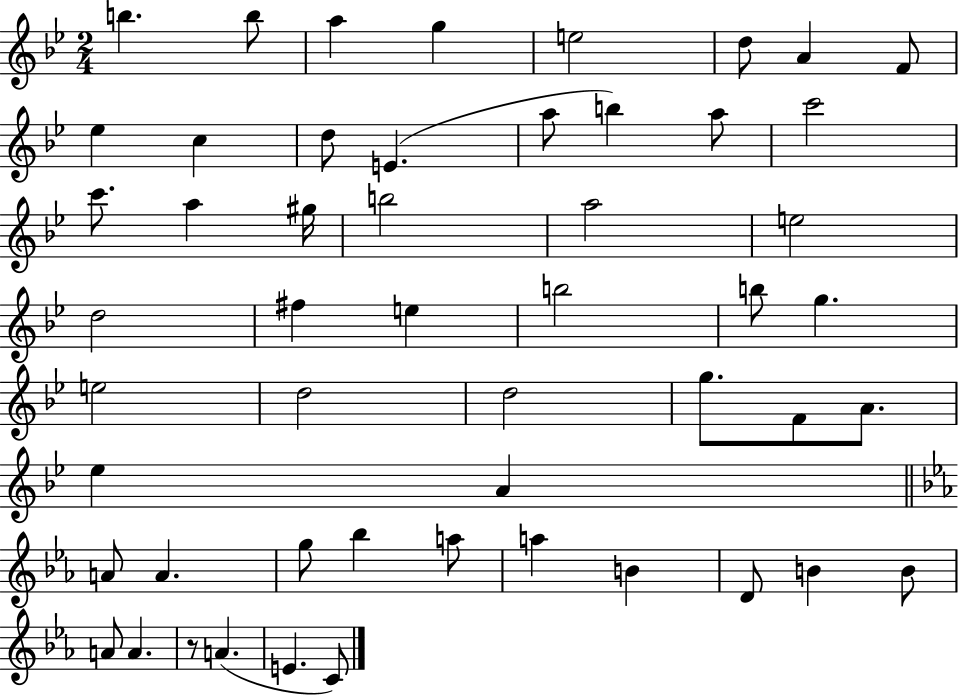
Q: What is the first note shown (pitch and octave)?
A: B5